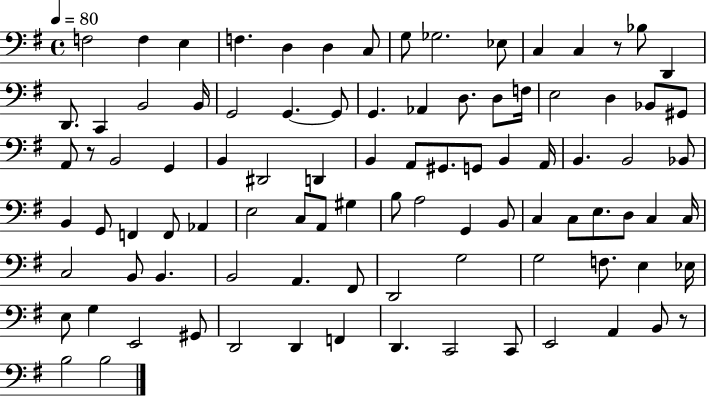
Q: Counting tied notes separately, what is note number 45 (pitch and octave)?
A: Bb2